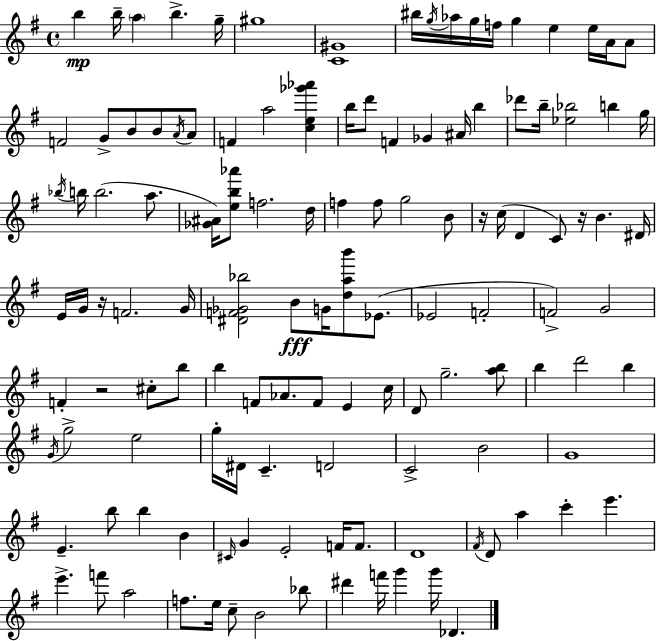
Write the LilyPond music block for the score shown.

{
  \clef treble
  \time 4/4
  \defaultTimeSignature
  \key e \minor
  b''4\mp b''16-- \parenthesize a''4 b''4.-> g''16-- | gis''1 | <c' gis'>1 | bis''16 \acciaccatura { g''16 } aes''16 g''16 f''16 g''4 e''4 e''16 a'16 a'8 | \break f'2 g'8-> b'8 b'8 \acciaccatura { a'16 } a'8 | f'4 a''2 <c'' e'' ges''' aes'''>4 | b''16 d'''8 f'4 ges'4 ais'16 b''4 | des'''8 b''16-- <ees'' bes''>2 b''4 g''16 | \break \acciaccatura { bes''16 } b''16 b''2.( a''8. | <ges' ais'>16) <e'' b'' aes'''>8 f''2. d''16 | f''4 f''8 g''2 b'8 | r16 c''16( d'4 c'8) r16 b'4. dis'16 | \break e'16 g'16 r16 f'2. g'16 | <dis' f' ges' bes''>2 b'8\fff g'16 <d'' a'' b'''>8 ees'8.( | ees'2 f'2-. | f'2->) g'2 | \break f'4-. r2 cis''8-. b''8 | b''4 f'8 aes'8. f'8 e'4 c''16 | d'8 g''2.-- <a'' b''>8 | b''4 d'''2 b''4 | \break \acciaccatura { g'16 } g''2-> e''2 | g''16-. dis'16 c'4.-- d'2 | c'2-> b'2 | g'1 | \break e'4.-- b''8 b''4 b'4 | \grace { cis'16 } g'4 e'2-. f'16 f'8. | d'1 | \acciaccatura { fis'16 } d'8 a''4 c'''4-. e'''4. | \break e'''4.-> f'''8 a''2 | f''8. e''16 c''8-- b'2 bes''8 | dis'''4 f'''16 g'''4 g'''16 des'4. | \bar "|."
}